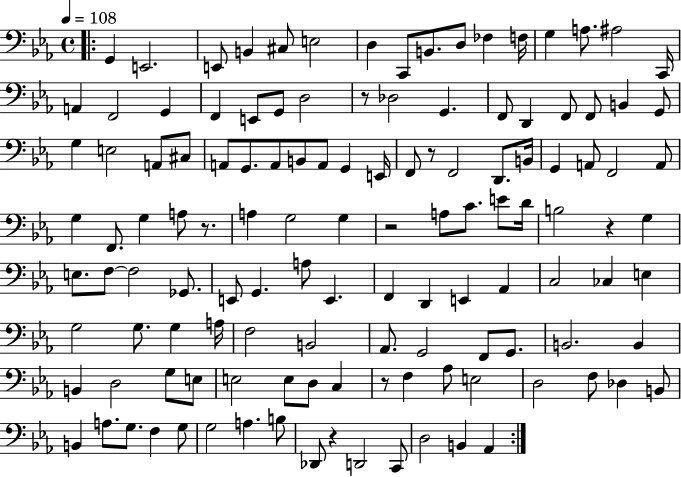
{
  \clef bass
  \time 4/4
  \defaultTimeSignature
  \key ees \major
  \tempo 4 = 108
  \repeat volta 2 { \bar ".|:" g,4 e,2. | e,8 b,4 cis8 e2 | d4 c,8 b,8. d8 fes4 f16 | g4 a8. ais2 c,16 | \break a,4 f,2 g,4 | f,4 e,8 g,8 d2 | r8 des2 g,4. | f,8 d,4 f,8 f,8 b,4 g,8 | \break g4 e2 a,8 cis8 | a,8 g,8. a,8 b,8 a,8 g,4 e,16 | f,8 r8 f,2 d,8. b,16 | g,4 a,8 f,2 a,8 | \break g4 f,8. g4 a8 r8. | a4 g2 g4 | r2 a8 c'8. e'8 d'16 | b2 r4 g4 | \break e8. f8~ f2 ges,8. | e,8 g,4. a8 e,4. | f,4 d,4 e,4 aes,4 | c2 ces4 e4 | \break g2 g8. g4 a16 | f2 b,2 | aes,8. g,2 f,8 g,8. | b,2. b,4 | \break b,4 d2 g8 e8 | e2 e8 d8 c4 | r8 f4 aes8 e2 | d2 f8 des4 b,8 | \break b,4 a8. g8. f4 g8 | g2 a4. b8 | des,8 r4 d,2 c,8 | d2 b,4 aes,4 | \break }
}